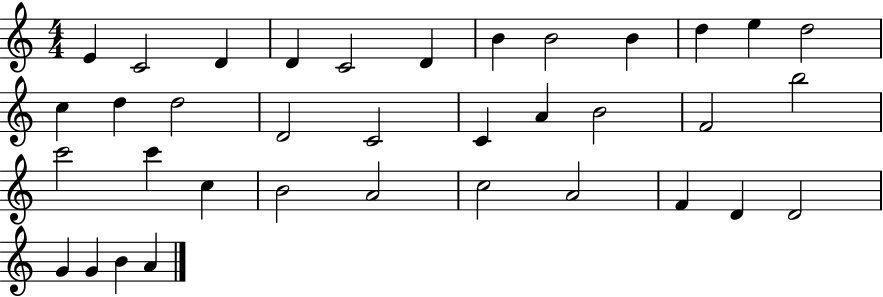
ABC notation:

X:1
T:
M:4/4
L:1/8
K:C
E2 C4 D2 | D2 C4 D2 | B2 B4 B2 | d2 e2 d4 |
c2 d2 d4 | D4 C4 | C2 A2 B4 | F4 b4 |
c'4 c'2 c2 | B4 A4 | c4 A4 | F2 D2 D4 |
G2 G2 B2 A2 |]